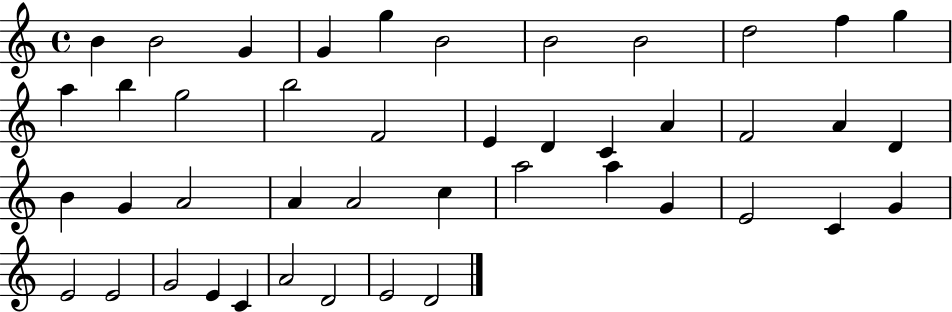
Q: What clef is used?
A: treble